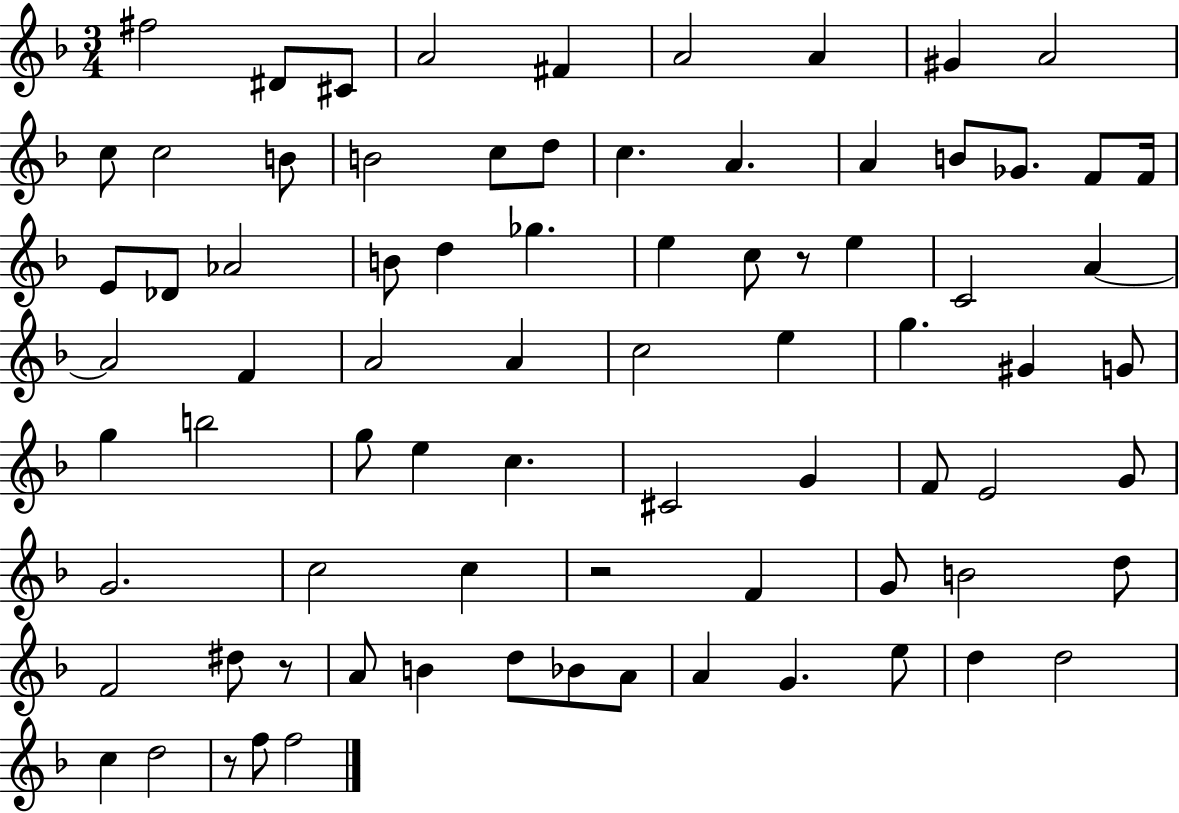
X:1
T:
M:3/4
L:1/8
K:F
^f4 ^D ^C | A4 ^F2 | A4 A2 | ^G2 A4 |
c c4 =B | =B4 c d | c3 A3 | A2 =B _G3/2 F F/2 |
E _D _A4 | =B d2 _g3 | e2 c z e2 | C4 A2- |
A4 F2 | A4 A2 | c4 e2 | g3 ^G2 =G |
g2 =b4 | g e2 c3 | ^C4 G2 | F E4 G |
G6 | c4 c2 | z4 F2 | G =B4 d |
F4 ^d z | A =B2 d _B A | A2 G3 e | d2 d4 |
c2 d4 | z f f4 |]